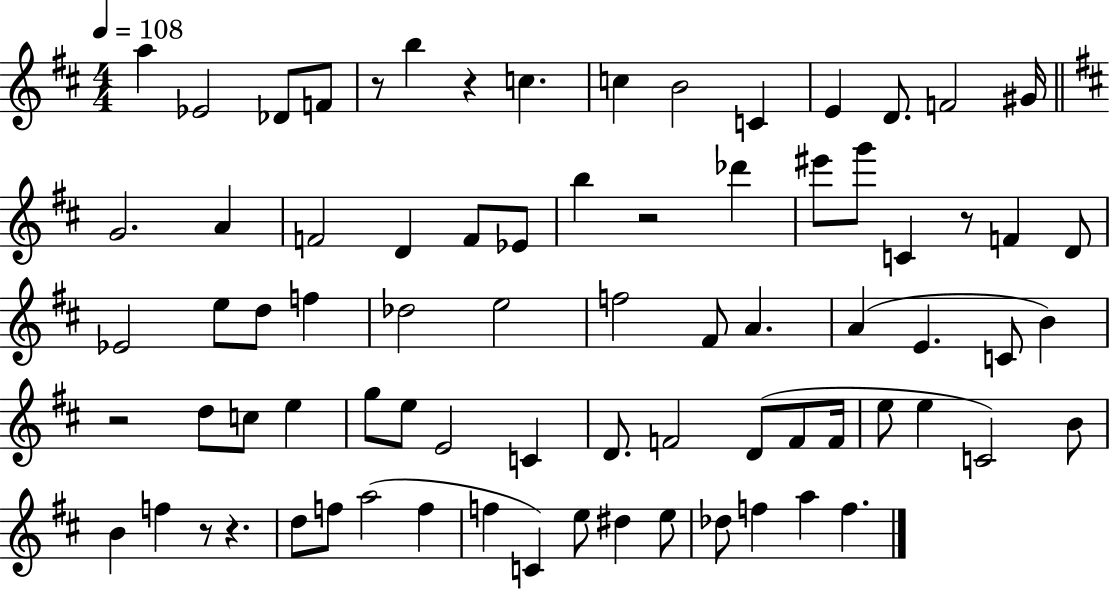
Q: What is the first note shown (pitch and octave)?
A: A5